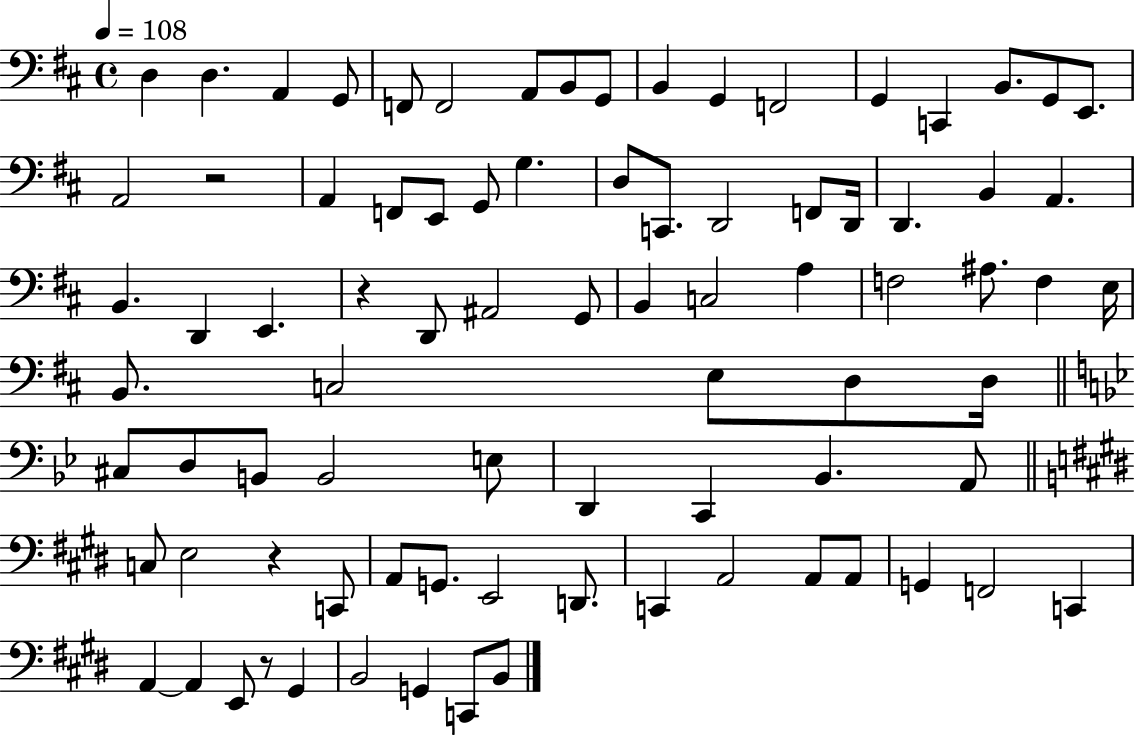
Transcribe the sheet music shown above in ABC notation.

X:1
T:
M:C
L:1/8
Q:1/4=108
K:D clef=bass
D,2 D,3 A,,2 G,, | =F,, =F,,4 A,, B,, G,, | B,,2 G,,2 =F,,4 | G,,2 =C,,2 B,,3/2 G,, E,,3/2 |
A,,4 z4 | A,,2 =F,, E,, G,, G,3 | D, =C,,3/2 D,,4 =F,, D,,/2 | D,,3 B,,2 A,,3 |
B,,3 D,,2 E,,3 | z2 D,, ^A,,4 G,, | B,,2 =C,4 A,2 | =F,4 ^A,3/2 =F,2 E,/2 |
B,,3/2 =C,4 E, D, D,/2 ||
K:Bb clef=bass
^C, D, =B,, =B,,4 =E, | D,,2 C,,2 B,,3 A,, ||
K:E clef=bass
=C, E,4 z2 =C,, | A,, =G,,3/2 E,,4 =D,,3/2 | =C,,2 A,,4 A,, A,, | =G,,2 =F,,4 =C,,2 |
A,,2- A,,2 E,, z G,,2 | B,,4 =G,,2 =C,, B,, |]